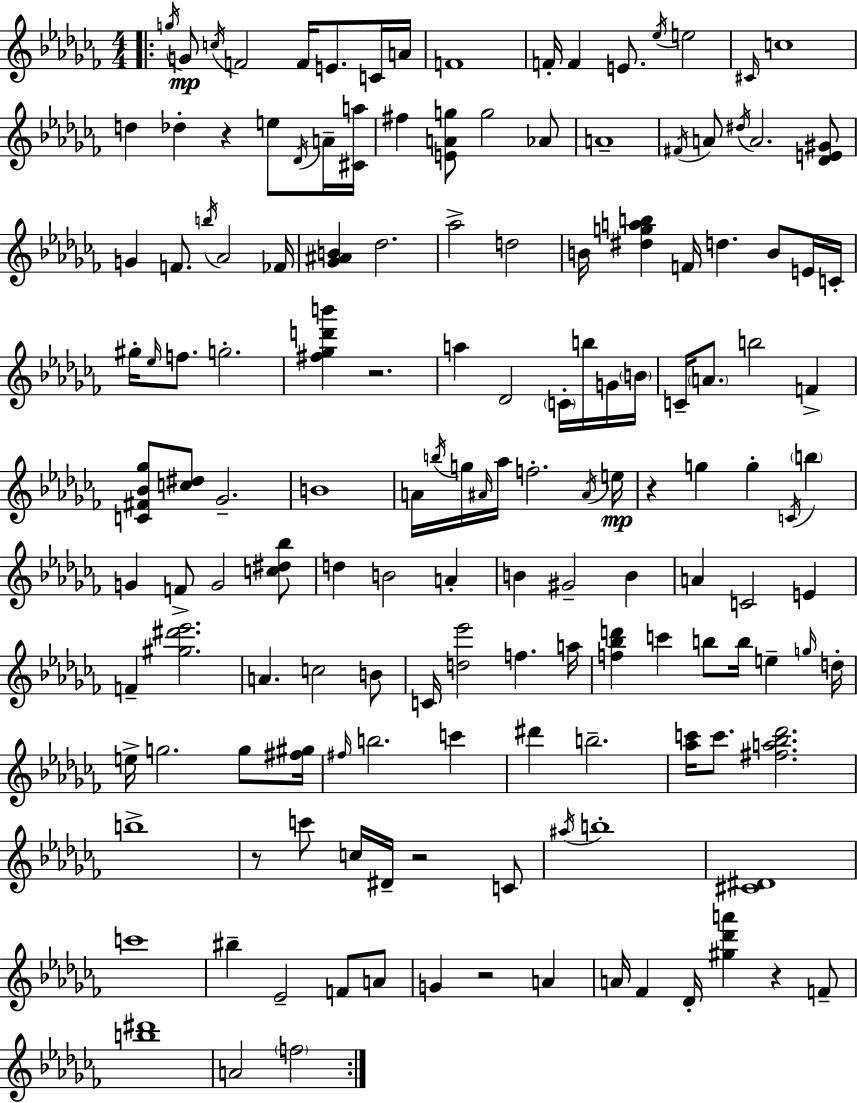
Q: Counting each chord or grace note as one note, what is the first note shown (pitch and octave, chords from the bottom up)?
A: G5